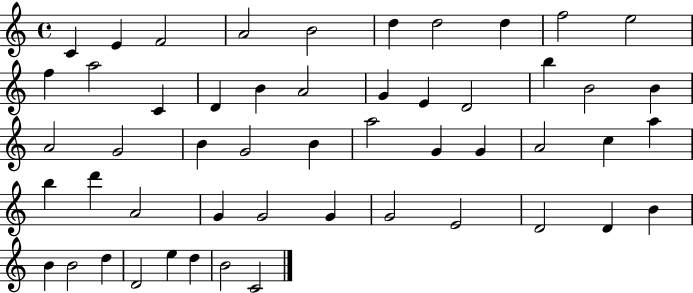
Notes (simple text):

C4/q E4/q F4/h A4/h B4/h D5/q D5/h D5/q F5/h E5/h F5/q A5/h C4/q D4/q B4/q A4/h G4/q E4/q D4/h B5/q B4/h B4/q A4/h G4/h B4/q G4/h B4/q A5/h G4/q G4/q A4/h C5/q A5/q B5/q D6/q A4/h G4/q G4/h G4/q G4/h E4/h D4/h D4/q B4/q B4/q B4/h D5/q D4/h E5/q D5/q B4/h C4/h